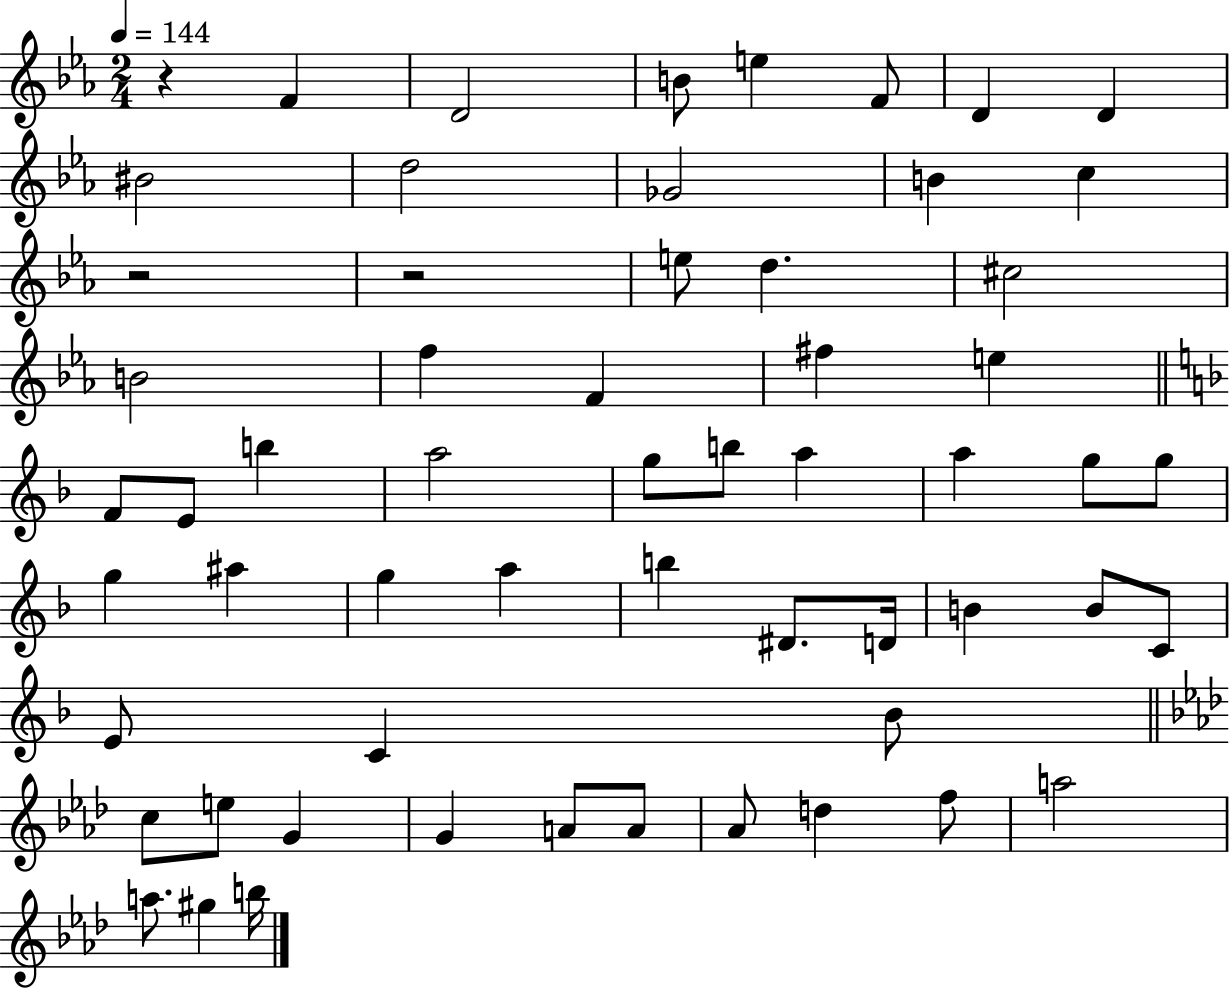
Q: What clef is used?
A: treble